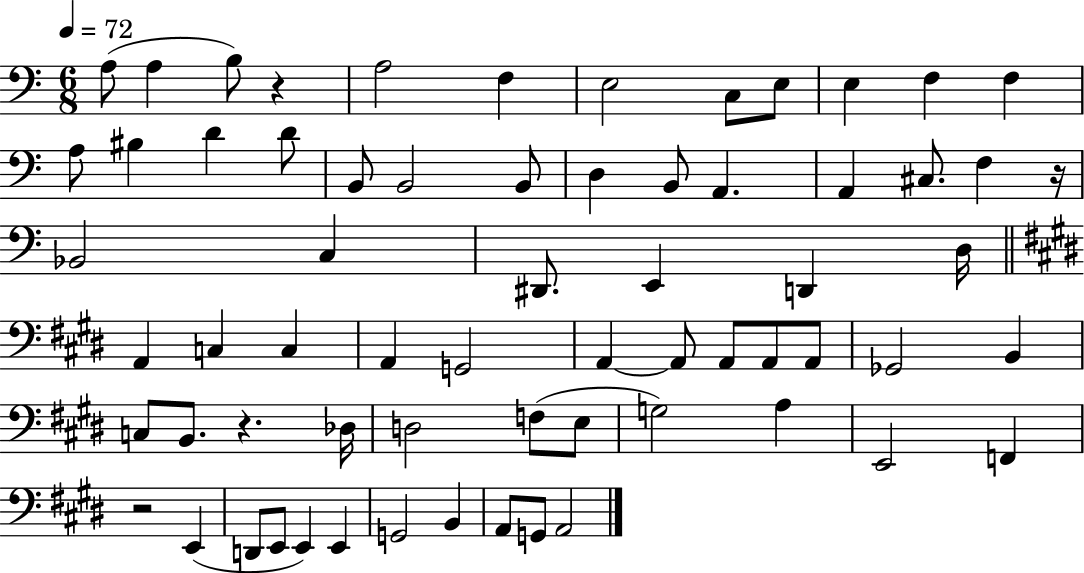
{
  \clef bass
  \numericTimeSignature
  \time 6/8
  \key c \major
  \tempo 4 = 72
  a8( a4 b8) r4 | a2 f4 | e2 c8 e8 | e4 f4 f4 | \break a8 bis4 d'4 d'8 | b,8 b,2 b,8 | d4 b,8 a,4. | a,4 cis8. f4 r16 | \break bes,2 c4 | dis,8. e,4 d,4 d16 | \bar "||" \break \key e \major a,4 c4 c4 | a,4 g,2 | a,4~ a,8 a,8 a,8 a,8 | ges,2 b,4 | \break c8 b,8. r4. des16 | d2 f8( e8 | g2) a4 | e,2 f,4 | \break r2 e,4( | d,8 e,8 e,4) e,4 | g,2 b,4 | a,8 g,8 a,2 | \break \bar "|."
}